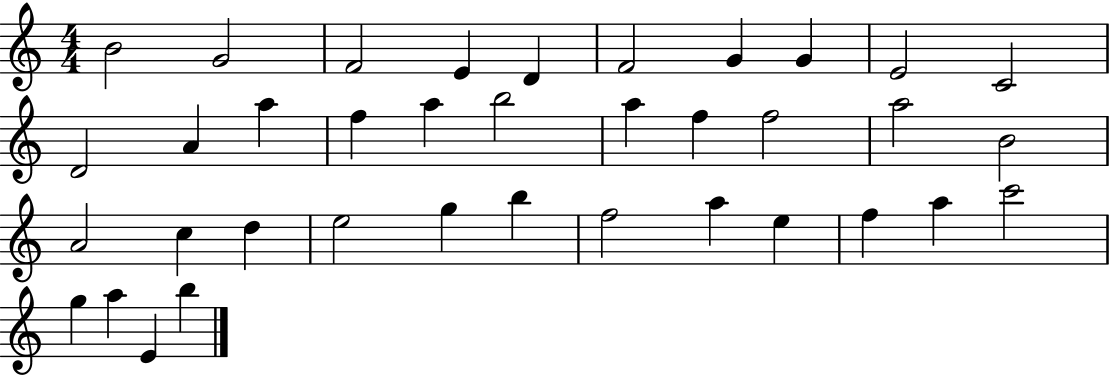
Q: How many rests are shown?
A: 0